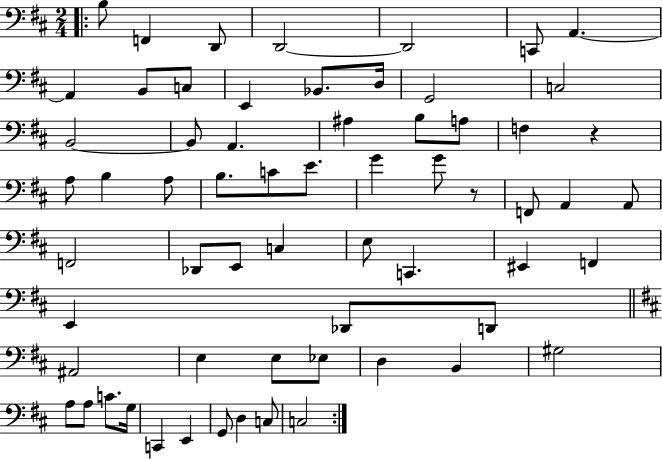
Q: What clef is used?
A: bass